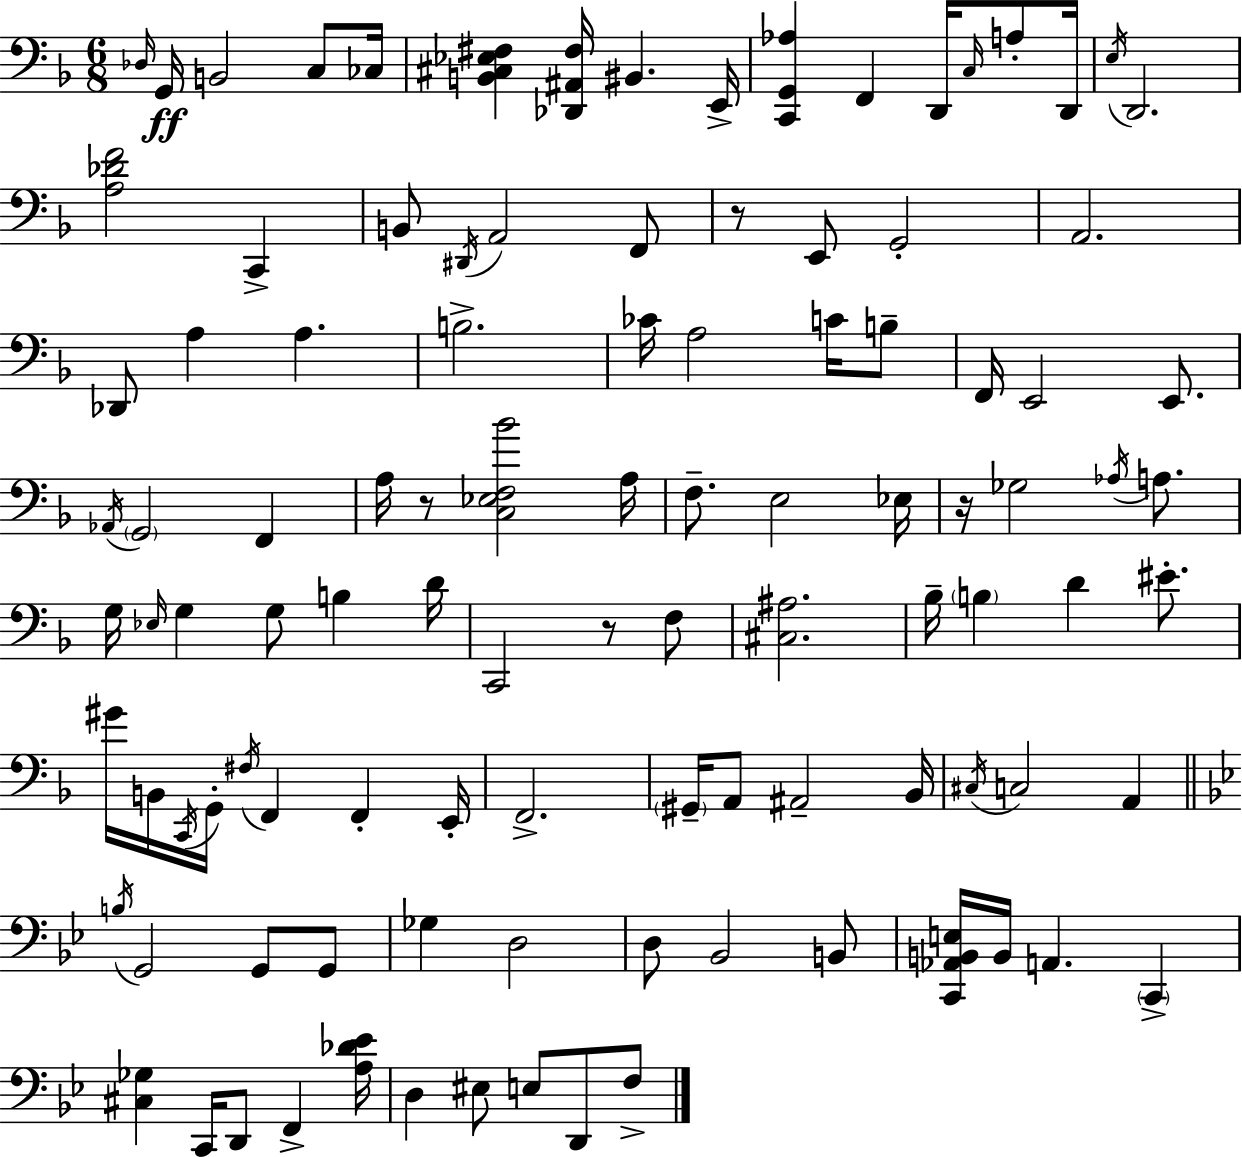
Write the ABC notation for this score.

X:1
T:
M:6/8
L:1/8
K:Dm clef=bass
{_D,/2} !ff!G,,/2 =B,,4 C, _C,/2 | [=B,,^C,_E,^F,]2 [_D,,^A,,^F,]/2 ^B,,3 !accent!=E,,/2 | [C,,G,,_A,]2 F,,2 D,,/2 {C,/2} .=A, D,,/2 | {/E,/2} D,,6 |
[A,_DF]4 !accent!C,,2 | =B,, {/^D,,/2} A,,4 F,, | z E,, .G,,4 | A,,6 |
_D,, A,2 A,3 | !accent!=B,6 | _C/2 A,4 =C/2 !tenuto!=B, | F,,/2 E,,4 E,,3/2 |
{/_A,,/2} G,,4 F,,2 | A,/2 z [C,_E,F,B]4 A,/2 | !tenuto!F,3/2 E,4 _E,/2 | z/2 _G,4 {/_A,/2} =A,3/2 |
G,/2 {_E,/2} G,2 G, =B,2 D/2 | C,,4 z F, | [^C,^A,]6 | !tenuto!B,/2 =B,2 D2 .^E3/2 |
^G/2 =B,,/2 {/C,,/2} .=G,,/2 {/^F,/2} =F,,2 .=F,,2 .E,,/2 | !accent!F,,6 | !tenuto!^G,,/2 A,, !tenuto!^A,,4 B,,/2 | {/^C,/2} =C,4 A,,2 ||
K:Gm clef=bass
{/=B,/2} G,,4 G,, G,, | _G,2 D,4 | D, B,,4 =B,, | [C,,_A,,=B,,=E,]/2 =B,,/2 =A,,3 !accent!C,,2 |
[^C,_G,]2 =C,,/2 D,, !accent!F,,2 [A,_DE]/2 | D,2 ^E, =E, D,, !accent!F, |]